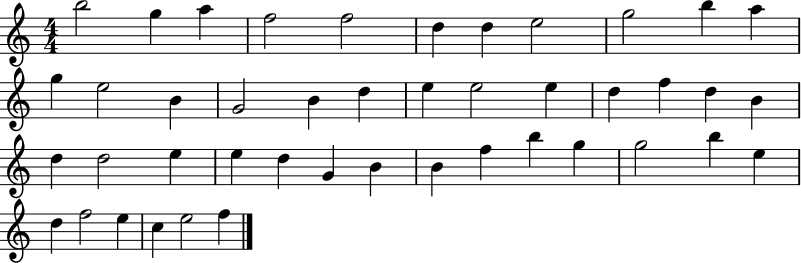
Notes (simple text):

B5/h G5/q A5/q F5/h F5/h D5/q D5/q E5/h G5/h B5/q A5/q G5/q E5/h B4/q G4/h B4/q D5/q E5/q E5/h E5/q D5/q F5/q D5/q B4/q D5/q D5/h E5/q E5/q D5/q G4/q B4/q B4/q F5/q B5/q G5/q G5/h B5/q E5/q D5/q F5/h E5/q C5/q E5/h F5/q